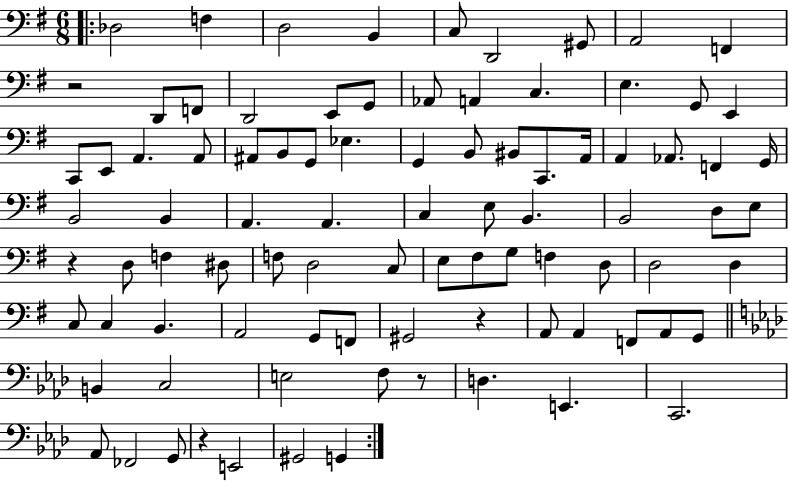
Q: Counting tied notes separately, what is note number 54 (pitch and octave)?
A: E3